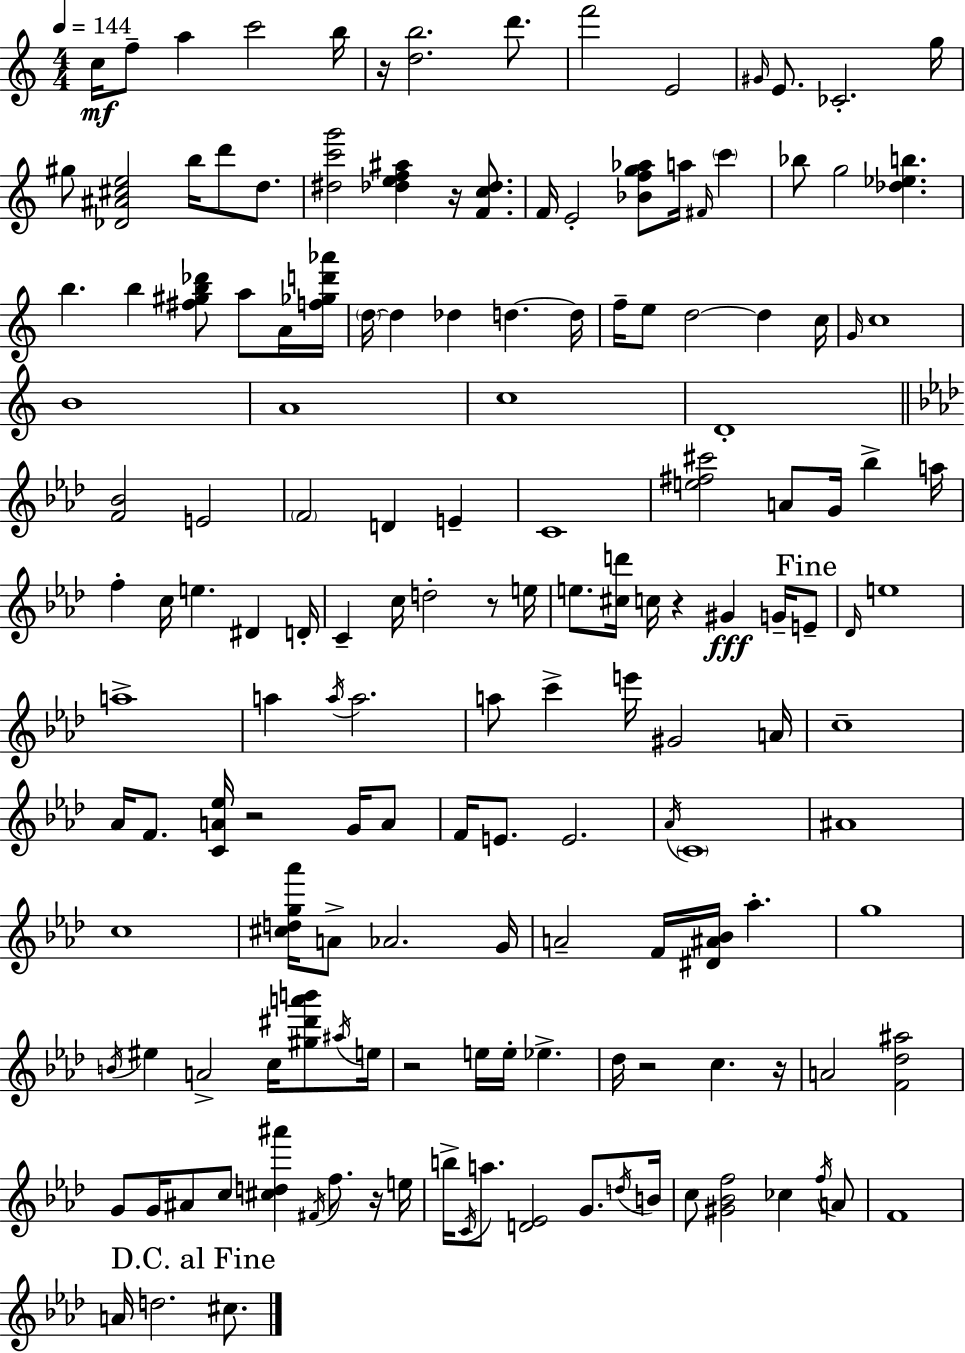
X:1
T:
M:4/4
L:1/8
Q:1/4=144
K:C
!mf!c/2 !tenuto!f a2 c'4 b/2 | z/2 [db]6 d'3/2 | f'4 E4 | {^G/2} E3/2 ._C6 =g/2 |
^g [_D^A^ce]4 b/2 =d' =d3/2 | [^dc'g']4 [_def^a]2 z/2 [Fc_d]3/2 | F/2 .E4 [_Bfg_a] =a/2 {^F/2} c'2 | _b g4 [_d_e=b]3 |
b3 b2 [^f^gb_d'] a A/2 [=f_g=d'_a']/2 | d/2- d2 _d2 =d3- =d/2 | !tenuto!f/2 e d4- d2 c/2 | {G/2} c8 |
B8 | A8 | c8 | .D8 ||
K:Ab
[FB]4 =E4 | F4 =D2 !tenuto!=E2 | C8 | [=e^f^c']4 =A G/2 !accent!b2 =a/2 |
.f2 c/2 =e3 ^D2 .=D/2 | !tenuto!C2 c/2 .=d4 z =e/2 | =e3/2 [^c=d']/2 =c/2 z2 !fff!^G2 !tenuto!=G/2 !tenuto!=E "^Fine"| {D/2} =e8 |
!accent!=a8 | =a2 {/=a/2} =a6 | =a !accent!c'2 =e'/2 ^G4 =A/2 | !tenuto!c8 |
A/2 F3/2 [C=Ae]/2 z4 G/2 =A | F/2 =E3/2 =E6 | {/A/2} C8 | ^A8 |
c8 | [^c=dga']/2 !accent!=A _A6 G/2 | !tenuto!=A4 F/2 [^D^AB]/2 ._a3 | g8 |
{/=B/2} ^e2 !accent!=A4 c/2 [^g^d'=a'=b'] {/^a/2} =e/2 | z4 =e/2 .=e/2 !accent!_e3 | d/2 z4 c3 z/2 | =A4 [Fd^a]4 |
G G/2 ^A c [^c=d^a']2 {/^F/2} =f3/2 z/2 =e/2 | !accent!=b/2 {/C/2} =a3/2 [=DE]4 G3/2 {/=d/2} =B/2 | c [^GBf]4 _c2 {/f/2} =A | F8 |
=A/2 =d6 ^c3/2 "^D.C. al Fine"|]